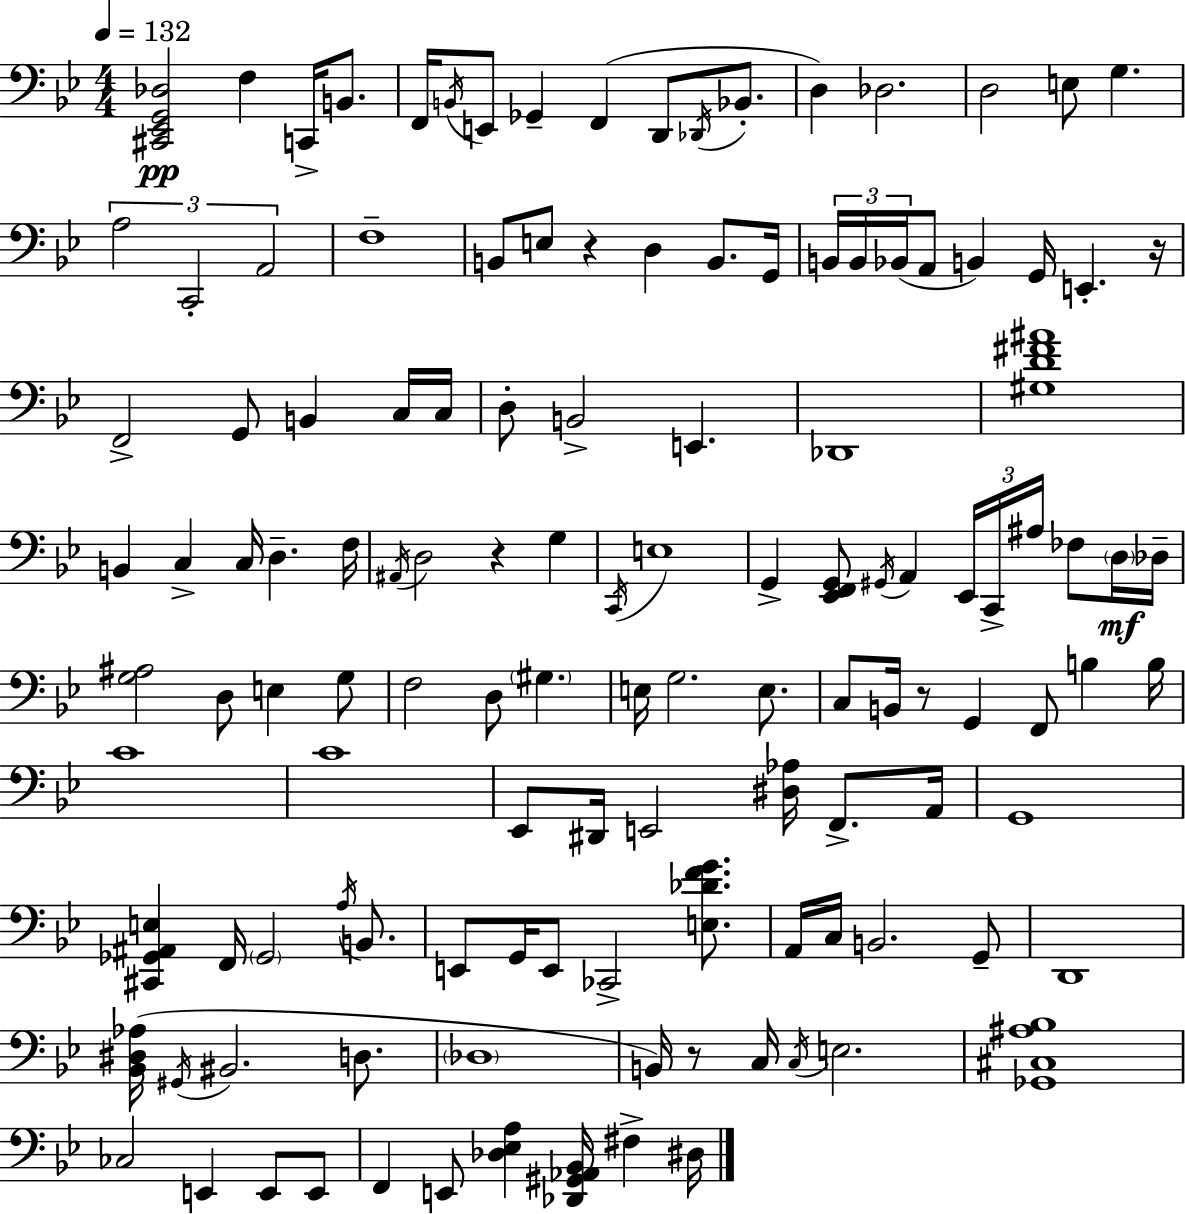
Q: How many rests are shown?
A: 5